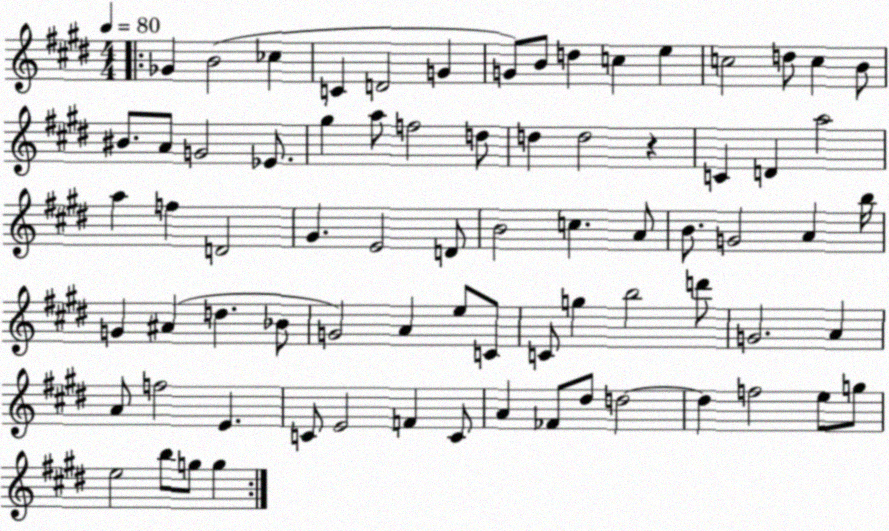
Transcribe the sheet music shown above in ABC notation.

X:1
T:
M:4/4
L:1/8
Q:1/4=80
K:E
|: _G2 (B4 _c2 | =C2 =D4 =G2 | =G) B =d2 =c2 e2 | =c4 =d =c2 B |
^B3/2 A =G4 _E3/2 | g2 a =f4 =d | =d2 =d4 z2 | =C2 =D2 a4 |
a2 =f2 =D4 | G3 E4 =D | B4 =c3 A | B3/2 =G4 A2 b/2 |
=G2 (^A2 =d3 _B | =G4) A2 e =C | =C =g2 b4 =d' | =G6 A2 |
A =f4 E3 | =C E4 =F2 =C | A2 _F d =d4- | =d2 =f4 e =g |
e4 b =g =g2 :|